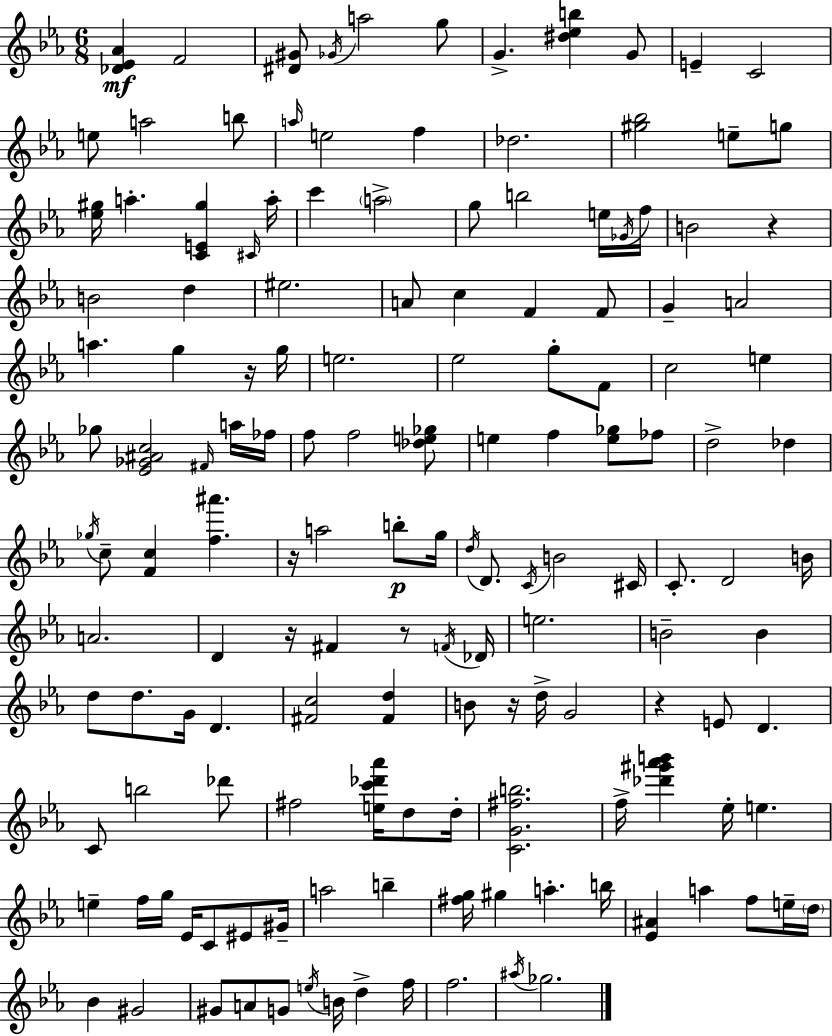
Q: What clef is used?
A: treble